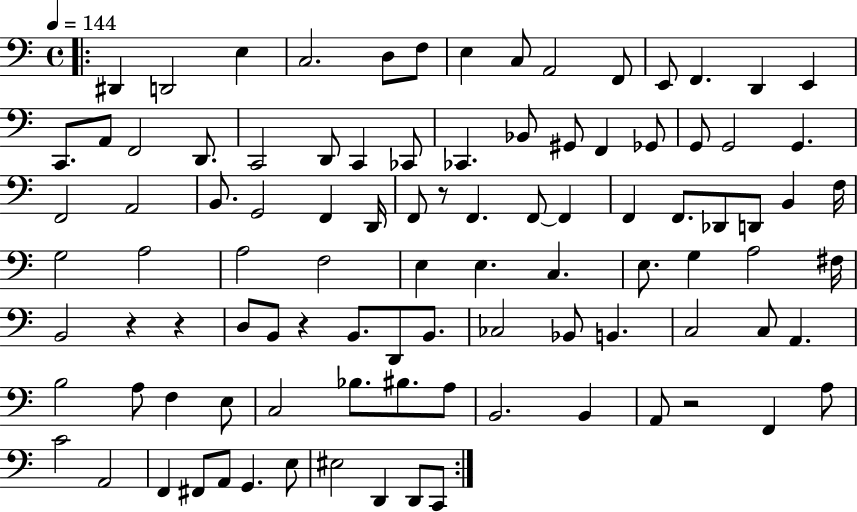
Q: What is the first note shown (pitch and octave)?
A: D#2